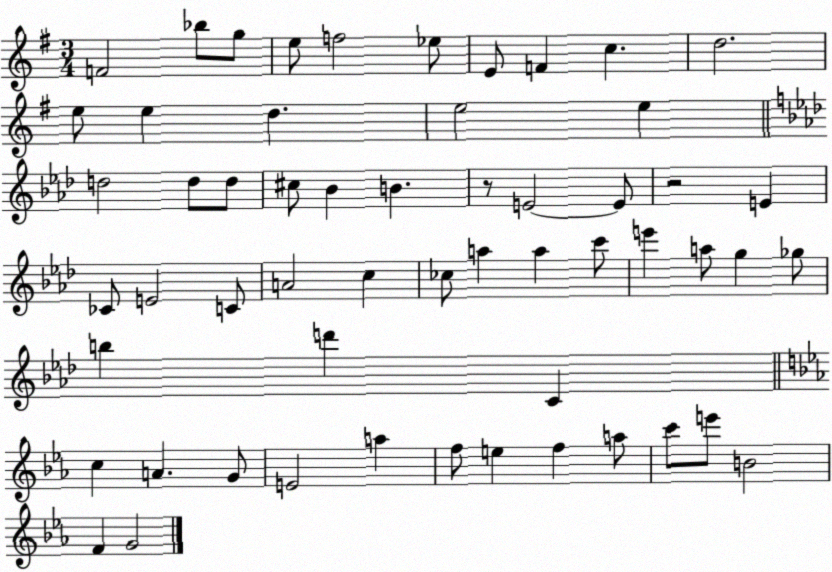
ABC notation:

X:1
T:
M:3/4
L:1/8
K:G
=F4 _b g | e =f4 _e | E =F2 c3 | d6 |
e e2 d3 | e4 e2 ||
K:Ab
=d4 =d =d | ^c B2 =B3 | z =E4- =E | z4 =E2 |
_C =E4 =C | =A4 c2 | _c =a2 =a2 =c' | =e'2 =a g2 _g |
=b2 =d'2 C2 ||
K:Eb
c2 =A3 G | =E4 =a2 | f =e2 f2 =a | c' =e' =B4 |
F2 G4 |]